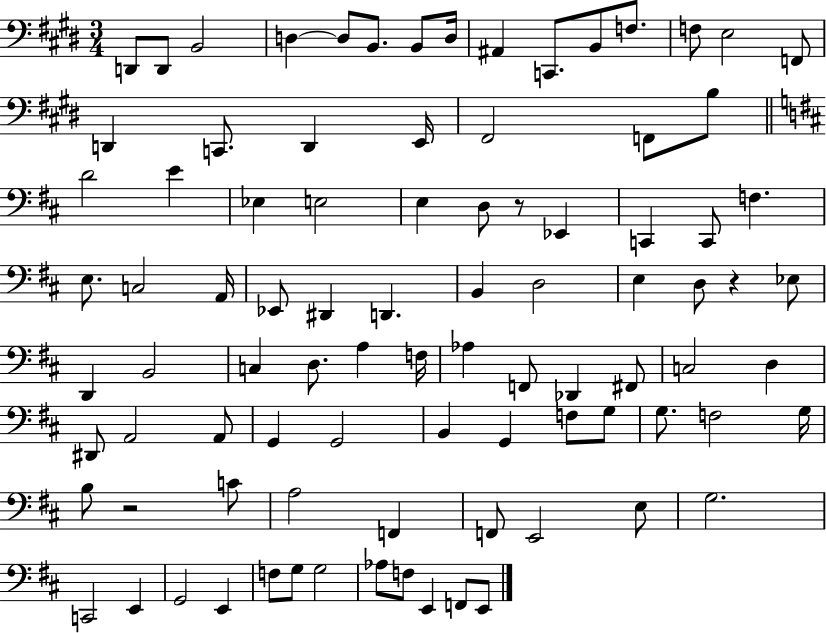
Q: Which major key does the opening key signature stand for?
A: E major